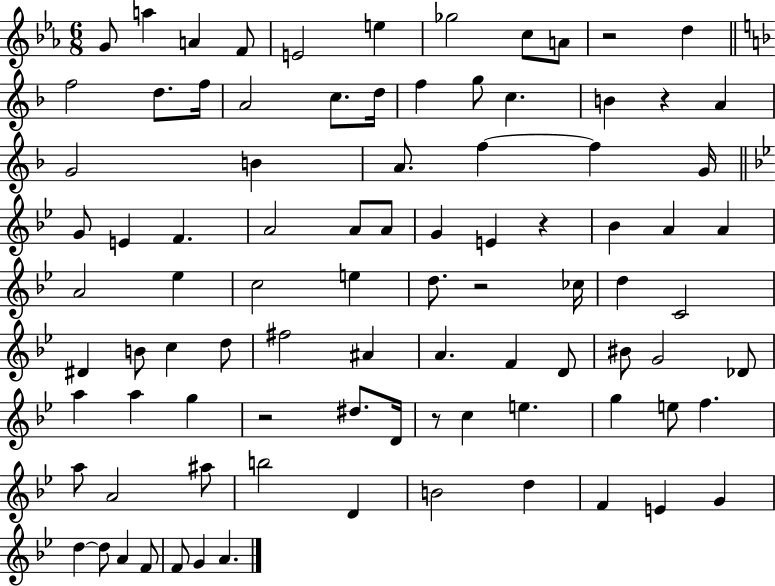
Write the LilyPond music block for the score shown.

{
  \clef treble
  \numericTimeSignature
  \time 6/8
  \key ees \major
  g'8 a''4 a'4 f'8 | e'2 e''4 | ges''2 c''8 a'8 | r2 d''4 | \break \bar "||" \break \key f \major f''2 d''8. f''16 | a'2 c''8. d''16 | f''4 g''8 c''4. | b'4 r4 a'4 | \break g'2 b'4 | a'8. f''4~ f''4 g'16 | \bar "||" \break \key bes \major g'8 e'4 f'4. | a'2 a'8 a'8 | g'4 e'4 r4 | bes'4 a'4 a'4 | \break a'2 ees''4 | c''2 e''4 | d''8. r2 ces''16 | d''4 c'2 | \break dis'4 b'8 c''4 d''8 | fis''2 ais'4 | a'4. f'4 d'8 | bis'8 g'2 des'8 | \break a''4 a''4 g''4 | r2 dis''8. d'16 | r8 c''4 e''4. | g''4 e''8 f''4. | \break a''8 a'2 ais''8 | b''2 d'4 | b'2 d''4 | f'4 e'4 g'4 | \break d''4~ d''8 a'4 f'8 | f'8 g'4 a'4. | \bar "|."
}